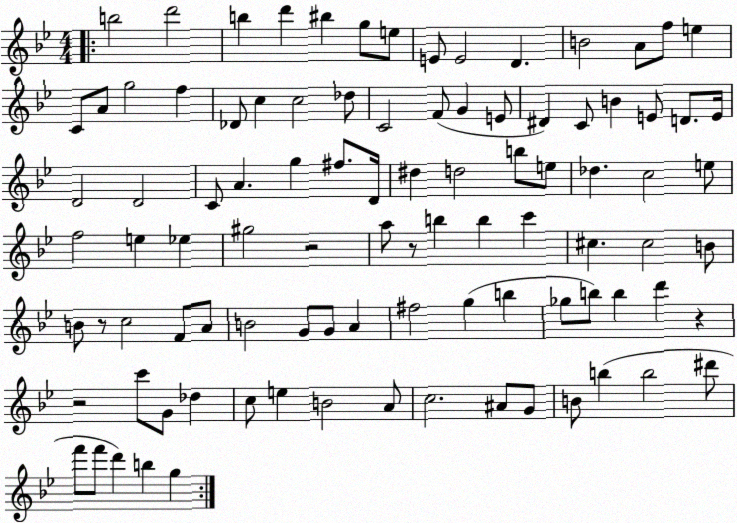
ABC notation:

X:1
T:
M:4/4
L:1/8
K:Bb
|: =b4 d'4 | =b2 d'2 ^b2 g =e | =E =E4 D3 | =B4 A f =e2 |
C A g4 f2 | _D c2 c4 _d | C4 (F G2 =E | ^D2) C =B2 =E =D3/2 =E/2 |
D4 D4 | C A3 g2 ^f3/2 D/2 | ^d2 =d4 =b =e | _d3 c4 =e |
f4 =e2 _e2 | ^g4 z4 | a z =b2 =b2 c'2 | ^c3 ^c4 =B |
=B z c4 F A | =B4 G G A2 | ^f4 (g2 =b2 | _g =b) =b2 d'2 z2 |
z4 c' G _d2 | c =e2 =B4 A | c6 ^A G | =B (=b2 =b4 ^d' |
f' f' d'2) =b2 g2 :|